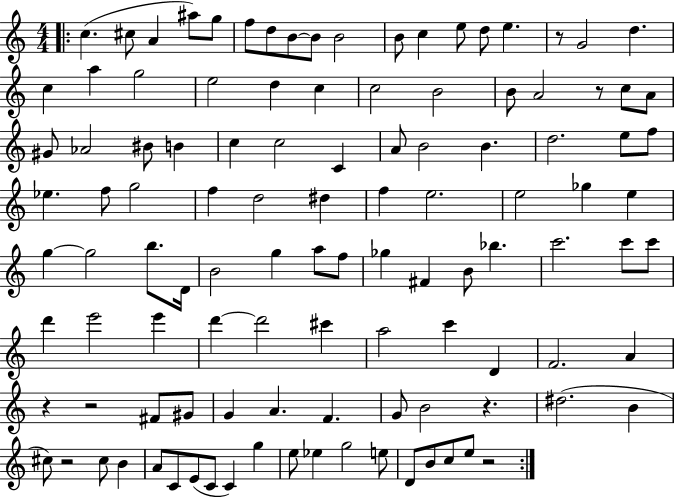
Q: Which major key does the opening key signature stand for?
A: C major